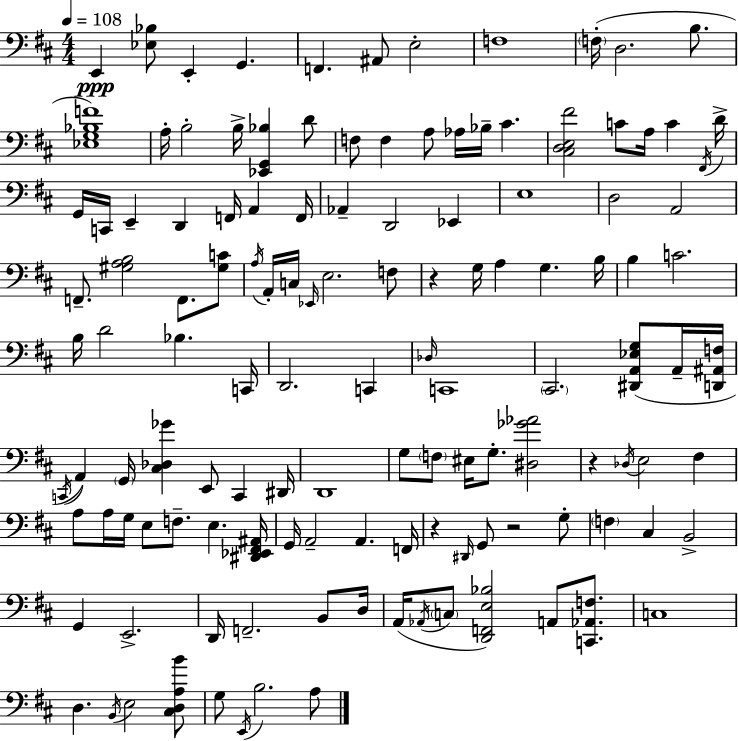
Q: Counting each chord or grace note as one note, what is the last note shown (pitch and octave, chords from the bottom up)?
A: A3